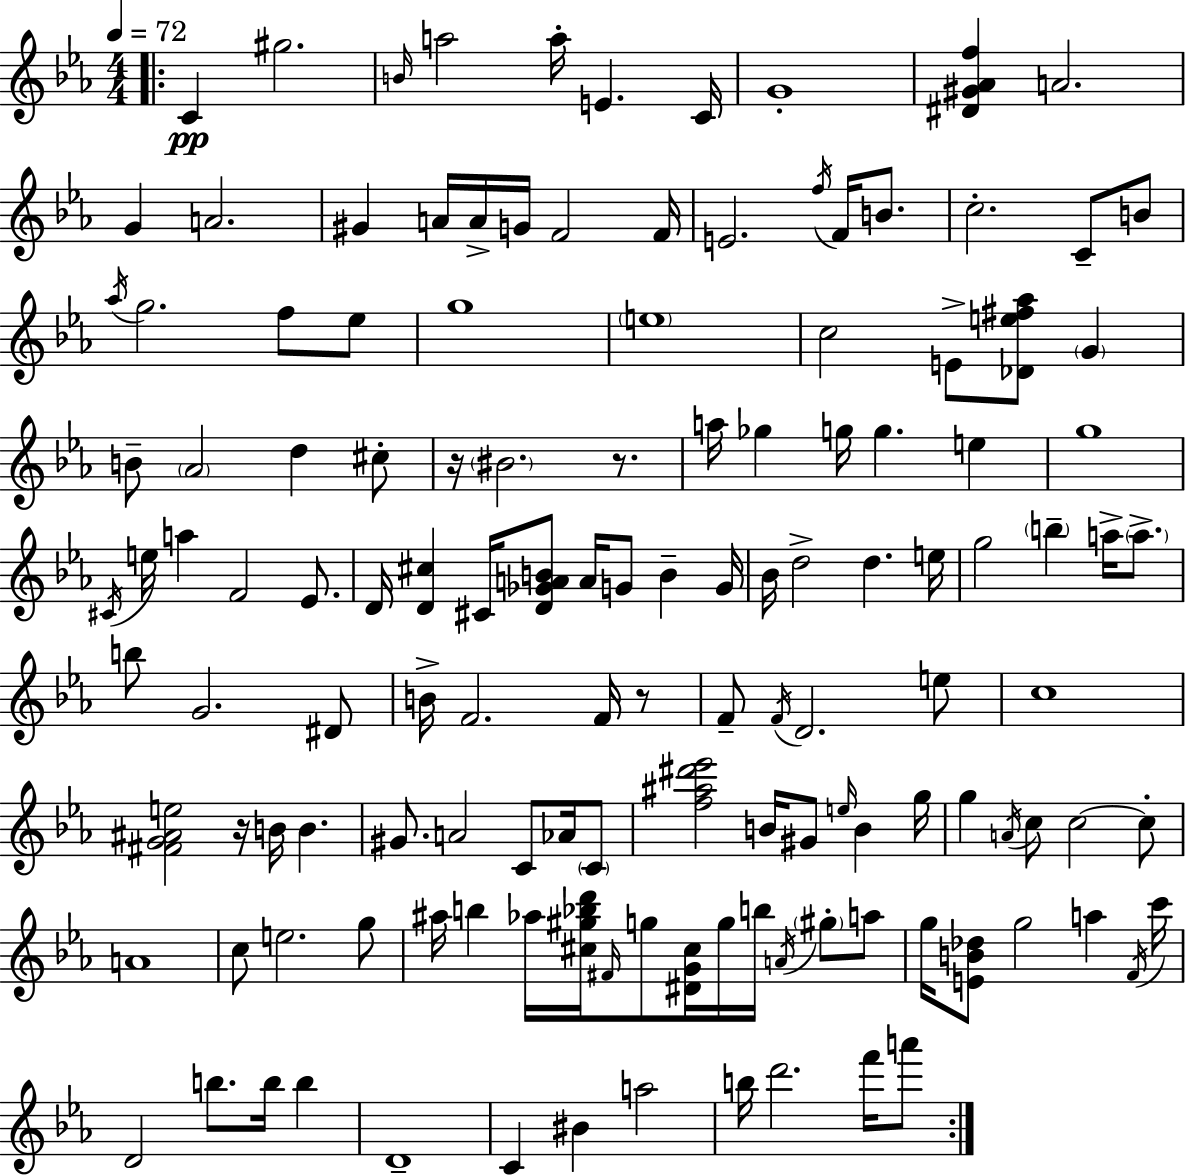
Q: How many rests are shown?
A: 4